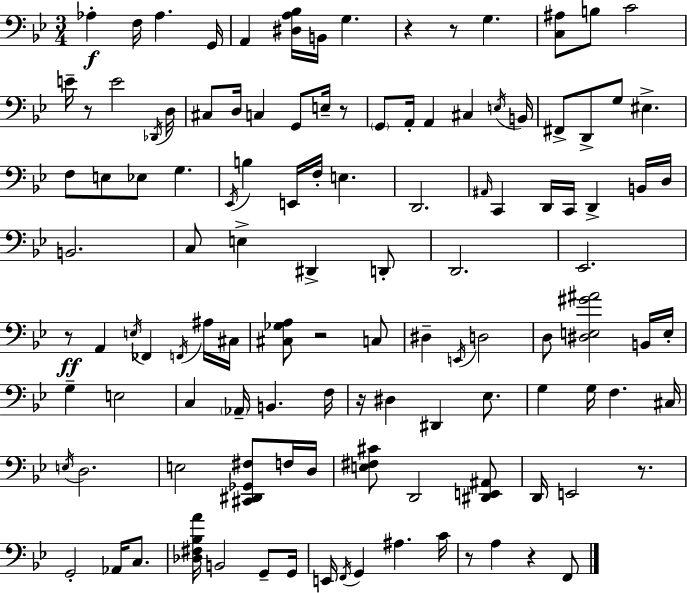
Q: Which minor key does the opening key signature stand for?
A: G minor